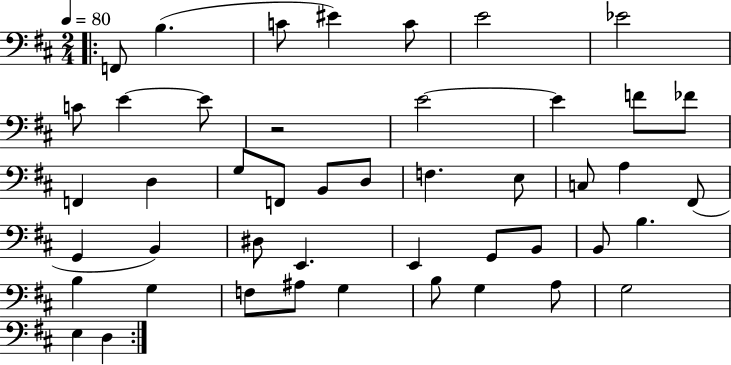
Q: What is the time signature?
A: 2/4